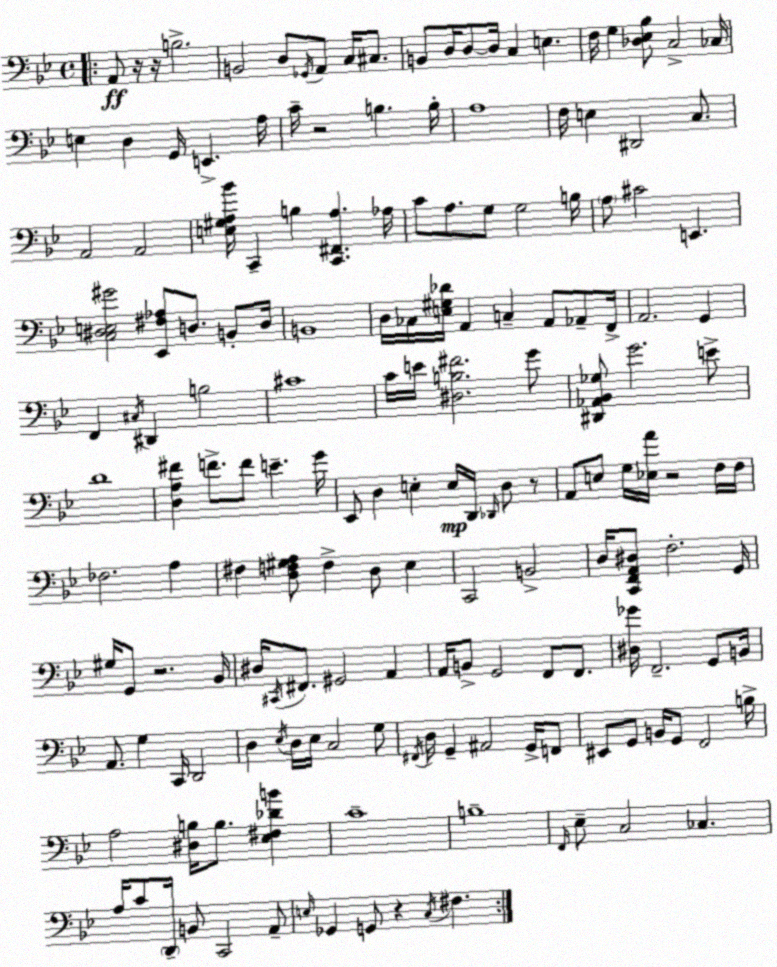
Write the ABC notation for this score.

X:1
T:
M:C
L:1/8
K:Bb clef=bass
|: !ff!A,, z/2 z/2 !accent!=B,6 | =B,,4 D, {/_G,,/2} A,, C,/2 ^C,3/2 | =B,, D,/2 D,- D,/2 C,2 =E,3 | F,/2 G,2 [_D,E,B,] !accent!C,4 _C,/2 |
=E,2 D,2 G,,/2 !accent!=E,,3 A,/2 | !tenuto!C/2 z4 =B,3 .=B,/2 | A,8 | F,/2 =E,2 ^D,,4 C,3/2 |
A,,4 A,,4 | [=E,^G,A,B]/2 !tenuto!C,,2 =B,2 [C,,^F,,A,]3 _A,/2 | C A,3/2 G, G,4 =B,/2 | A, ^C4 =E,,3 |
[C,^D,=E,^G]4 [_E,,^F,_A,] =D,3/2 .=B,, =D,/2 | =B,,8 | D,/2 _C,/2 [=E,^G,_D]/2 A,,2 !tenuto!=C,2 A,, !tenuto!_A,, !accent!F,,/2 | A,,6 G,,2 |
F,,2 {/^C,/2} ^D,,2 =B,4 | ^C8 | C/2 =E/2 [^D,=B,^F]6 G | [^D,,_A,,B,,_G,] =G6 !accent!=E |
D8 | [D,A,^F]2 !accent!=F3/2 =F !tenuto!=E3 G/2 | E,, D,2 .=E,2 !mp!=E,/2 D,,/2 {_D,,/2} =D, z | A,, =E, G,/2 [_E,A]/2 z4 F,/2 F,/2 |
_F,6 A,2 | ^F,2 [D,=F,^G,A,] !accent!=F,2 D, E,2 | C,,4 !accent!=B,,4 | D,/2 [C,,F,,A,,^D,] .F,6 G,,/2 |
^G,/2 =G,, z6 B,,/2 | ^D,/2 {/^C,,/2} ^F,,3/2 ^G,,4 A,,2 | A,,/2 !accent!=B,, G,,4 F,, F,,3/2 | [^D,_G]/2 !tenuto!F,,6 =G,, =B,,/2 |
A,,3/2 G,2 C,,/2 D,,4 | D,2 {/E,/2} D,/2 E,/2 C,4 G, | {/^F,,/2} D,/2 !tenuto!G,,2 ^A,,4 !accent!G,,/2 =F,, | ^E,, G,, =B,,/2 G,, F,,4 !accent!=B,/2 |
A,4 [^D,=B,]/2 =B,3/2 [E,^F,_D=B]2 | !tenuto!C8 | !tenuto!=B,8 | {F,,/2} !tenuto!E, C,4 _C,3 |
A,/2 C !tenuto!D,,/2 =B,, C,,4 !tenuto!A,, | {=E,/2} _G,,2 =G,, z2 {/C,/2} ^F,3 :|